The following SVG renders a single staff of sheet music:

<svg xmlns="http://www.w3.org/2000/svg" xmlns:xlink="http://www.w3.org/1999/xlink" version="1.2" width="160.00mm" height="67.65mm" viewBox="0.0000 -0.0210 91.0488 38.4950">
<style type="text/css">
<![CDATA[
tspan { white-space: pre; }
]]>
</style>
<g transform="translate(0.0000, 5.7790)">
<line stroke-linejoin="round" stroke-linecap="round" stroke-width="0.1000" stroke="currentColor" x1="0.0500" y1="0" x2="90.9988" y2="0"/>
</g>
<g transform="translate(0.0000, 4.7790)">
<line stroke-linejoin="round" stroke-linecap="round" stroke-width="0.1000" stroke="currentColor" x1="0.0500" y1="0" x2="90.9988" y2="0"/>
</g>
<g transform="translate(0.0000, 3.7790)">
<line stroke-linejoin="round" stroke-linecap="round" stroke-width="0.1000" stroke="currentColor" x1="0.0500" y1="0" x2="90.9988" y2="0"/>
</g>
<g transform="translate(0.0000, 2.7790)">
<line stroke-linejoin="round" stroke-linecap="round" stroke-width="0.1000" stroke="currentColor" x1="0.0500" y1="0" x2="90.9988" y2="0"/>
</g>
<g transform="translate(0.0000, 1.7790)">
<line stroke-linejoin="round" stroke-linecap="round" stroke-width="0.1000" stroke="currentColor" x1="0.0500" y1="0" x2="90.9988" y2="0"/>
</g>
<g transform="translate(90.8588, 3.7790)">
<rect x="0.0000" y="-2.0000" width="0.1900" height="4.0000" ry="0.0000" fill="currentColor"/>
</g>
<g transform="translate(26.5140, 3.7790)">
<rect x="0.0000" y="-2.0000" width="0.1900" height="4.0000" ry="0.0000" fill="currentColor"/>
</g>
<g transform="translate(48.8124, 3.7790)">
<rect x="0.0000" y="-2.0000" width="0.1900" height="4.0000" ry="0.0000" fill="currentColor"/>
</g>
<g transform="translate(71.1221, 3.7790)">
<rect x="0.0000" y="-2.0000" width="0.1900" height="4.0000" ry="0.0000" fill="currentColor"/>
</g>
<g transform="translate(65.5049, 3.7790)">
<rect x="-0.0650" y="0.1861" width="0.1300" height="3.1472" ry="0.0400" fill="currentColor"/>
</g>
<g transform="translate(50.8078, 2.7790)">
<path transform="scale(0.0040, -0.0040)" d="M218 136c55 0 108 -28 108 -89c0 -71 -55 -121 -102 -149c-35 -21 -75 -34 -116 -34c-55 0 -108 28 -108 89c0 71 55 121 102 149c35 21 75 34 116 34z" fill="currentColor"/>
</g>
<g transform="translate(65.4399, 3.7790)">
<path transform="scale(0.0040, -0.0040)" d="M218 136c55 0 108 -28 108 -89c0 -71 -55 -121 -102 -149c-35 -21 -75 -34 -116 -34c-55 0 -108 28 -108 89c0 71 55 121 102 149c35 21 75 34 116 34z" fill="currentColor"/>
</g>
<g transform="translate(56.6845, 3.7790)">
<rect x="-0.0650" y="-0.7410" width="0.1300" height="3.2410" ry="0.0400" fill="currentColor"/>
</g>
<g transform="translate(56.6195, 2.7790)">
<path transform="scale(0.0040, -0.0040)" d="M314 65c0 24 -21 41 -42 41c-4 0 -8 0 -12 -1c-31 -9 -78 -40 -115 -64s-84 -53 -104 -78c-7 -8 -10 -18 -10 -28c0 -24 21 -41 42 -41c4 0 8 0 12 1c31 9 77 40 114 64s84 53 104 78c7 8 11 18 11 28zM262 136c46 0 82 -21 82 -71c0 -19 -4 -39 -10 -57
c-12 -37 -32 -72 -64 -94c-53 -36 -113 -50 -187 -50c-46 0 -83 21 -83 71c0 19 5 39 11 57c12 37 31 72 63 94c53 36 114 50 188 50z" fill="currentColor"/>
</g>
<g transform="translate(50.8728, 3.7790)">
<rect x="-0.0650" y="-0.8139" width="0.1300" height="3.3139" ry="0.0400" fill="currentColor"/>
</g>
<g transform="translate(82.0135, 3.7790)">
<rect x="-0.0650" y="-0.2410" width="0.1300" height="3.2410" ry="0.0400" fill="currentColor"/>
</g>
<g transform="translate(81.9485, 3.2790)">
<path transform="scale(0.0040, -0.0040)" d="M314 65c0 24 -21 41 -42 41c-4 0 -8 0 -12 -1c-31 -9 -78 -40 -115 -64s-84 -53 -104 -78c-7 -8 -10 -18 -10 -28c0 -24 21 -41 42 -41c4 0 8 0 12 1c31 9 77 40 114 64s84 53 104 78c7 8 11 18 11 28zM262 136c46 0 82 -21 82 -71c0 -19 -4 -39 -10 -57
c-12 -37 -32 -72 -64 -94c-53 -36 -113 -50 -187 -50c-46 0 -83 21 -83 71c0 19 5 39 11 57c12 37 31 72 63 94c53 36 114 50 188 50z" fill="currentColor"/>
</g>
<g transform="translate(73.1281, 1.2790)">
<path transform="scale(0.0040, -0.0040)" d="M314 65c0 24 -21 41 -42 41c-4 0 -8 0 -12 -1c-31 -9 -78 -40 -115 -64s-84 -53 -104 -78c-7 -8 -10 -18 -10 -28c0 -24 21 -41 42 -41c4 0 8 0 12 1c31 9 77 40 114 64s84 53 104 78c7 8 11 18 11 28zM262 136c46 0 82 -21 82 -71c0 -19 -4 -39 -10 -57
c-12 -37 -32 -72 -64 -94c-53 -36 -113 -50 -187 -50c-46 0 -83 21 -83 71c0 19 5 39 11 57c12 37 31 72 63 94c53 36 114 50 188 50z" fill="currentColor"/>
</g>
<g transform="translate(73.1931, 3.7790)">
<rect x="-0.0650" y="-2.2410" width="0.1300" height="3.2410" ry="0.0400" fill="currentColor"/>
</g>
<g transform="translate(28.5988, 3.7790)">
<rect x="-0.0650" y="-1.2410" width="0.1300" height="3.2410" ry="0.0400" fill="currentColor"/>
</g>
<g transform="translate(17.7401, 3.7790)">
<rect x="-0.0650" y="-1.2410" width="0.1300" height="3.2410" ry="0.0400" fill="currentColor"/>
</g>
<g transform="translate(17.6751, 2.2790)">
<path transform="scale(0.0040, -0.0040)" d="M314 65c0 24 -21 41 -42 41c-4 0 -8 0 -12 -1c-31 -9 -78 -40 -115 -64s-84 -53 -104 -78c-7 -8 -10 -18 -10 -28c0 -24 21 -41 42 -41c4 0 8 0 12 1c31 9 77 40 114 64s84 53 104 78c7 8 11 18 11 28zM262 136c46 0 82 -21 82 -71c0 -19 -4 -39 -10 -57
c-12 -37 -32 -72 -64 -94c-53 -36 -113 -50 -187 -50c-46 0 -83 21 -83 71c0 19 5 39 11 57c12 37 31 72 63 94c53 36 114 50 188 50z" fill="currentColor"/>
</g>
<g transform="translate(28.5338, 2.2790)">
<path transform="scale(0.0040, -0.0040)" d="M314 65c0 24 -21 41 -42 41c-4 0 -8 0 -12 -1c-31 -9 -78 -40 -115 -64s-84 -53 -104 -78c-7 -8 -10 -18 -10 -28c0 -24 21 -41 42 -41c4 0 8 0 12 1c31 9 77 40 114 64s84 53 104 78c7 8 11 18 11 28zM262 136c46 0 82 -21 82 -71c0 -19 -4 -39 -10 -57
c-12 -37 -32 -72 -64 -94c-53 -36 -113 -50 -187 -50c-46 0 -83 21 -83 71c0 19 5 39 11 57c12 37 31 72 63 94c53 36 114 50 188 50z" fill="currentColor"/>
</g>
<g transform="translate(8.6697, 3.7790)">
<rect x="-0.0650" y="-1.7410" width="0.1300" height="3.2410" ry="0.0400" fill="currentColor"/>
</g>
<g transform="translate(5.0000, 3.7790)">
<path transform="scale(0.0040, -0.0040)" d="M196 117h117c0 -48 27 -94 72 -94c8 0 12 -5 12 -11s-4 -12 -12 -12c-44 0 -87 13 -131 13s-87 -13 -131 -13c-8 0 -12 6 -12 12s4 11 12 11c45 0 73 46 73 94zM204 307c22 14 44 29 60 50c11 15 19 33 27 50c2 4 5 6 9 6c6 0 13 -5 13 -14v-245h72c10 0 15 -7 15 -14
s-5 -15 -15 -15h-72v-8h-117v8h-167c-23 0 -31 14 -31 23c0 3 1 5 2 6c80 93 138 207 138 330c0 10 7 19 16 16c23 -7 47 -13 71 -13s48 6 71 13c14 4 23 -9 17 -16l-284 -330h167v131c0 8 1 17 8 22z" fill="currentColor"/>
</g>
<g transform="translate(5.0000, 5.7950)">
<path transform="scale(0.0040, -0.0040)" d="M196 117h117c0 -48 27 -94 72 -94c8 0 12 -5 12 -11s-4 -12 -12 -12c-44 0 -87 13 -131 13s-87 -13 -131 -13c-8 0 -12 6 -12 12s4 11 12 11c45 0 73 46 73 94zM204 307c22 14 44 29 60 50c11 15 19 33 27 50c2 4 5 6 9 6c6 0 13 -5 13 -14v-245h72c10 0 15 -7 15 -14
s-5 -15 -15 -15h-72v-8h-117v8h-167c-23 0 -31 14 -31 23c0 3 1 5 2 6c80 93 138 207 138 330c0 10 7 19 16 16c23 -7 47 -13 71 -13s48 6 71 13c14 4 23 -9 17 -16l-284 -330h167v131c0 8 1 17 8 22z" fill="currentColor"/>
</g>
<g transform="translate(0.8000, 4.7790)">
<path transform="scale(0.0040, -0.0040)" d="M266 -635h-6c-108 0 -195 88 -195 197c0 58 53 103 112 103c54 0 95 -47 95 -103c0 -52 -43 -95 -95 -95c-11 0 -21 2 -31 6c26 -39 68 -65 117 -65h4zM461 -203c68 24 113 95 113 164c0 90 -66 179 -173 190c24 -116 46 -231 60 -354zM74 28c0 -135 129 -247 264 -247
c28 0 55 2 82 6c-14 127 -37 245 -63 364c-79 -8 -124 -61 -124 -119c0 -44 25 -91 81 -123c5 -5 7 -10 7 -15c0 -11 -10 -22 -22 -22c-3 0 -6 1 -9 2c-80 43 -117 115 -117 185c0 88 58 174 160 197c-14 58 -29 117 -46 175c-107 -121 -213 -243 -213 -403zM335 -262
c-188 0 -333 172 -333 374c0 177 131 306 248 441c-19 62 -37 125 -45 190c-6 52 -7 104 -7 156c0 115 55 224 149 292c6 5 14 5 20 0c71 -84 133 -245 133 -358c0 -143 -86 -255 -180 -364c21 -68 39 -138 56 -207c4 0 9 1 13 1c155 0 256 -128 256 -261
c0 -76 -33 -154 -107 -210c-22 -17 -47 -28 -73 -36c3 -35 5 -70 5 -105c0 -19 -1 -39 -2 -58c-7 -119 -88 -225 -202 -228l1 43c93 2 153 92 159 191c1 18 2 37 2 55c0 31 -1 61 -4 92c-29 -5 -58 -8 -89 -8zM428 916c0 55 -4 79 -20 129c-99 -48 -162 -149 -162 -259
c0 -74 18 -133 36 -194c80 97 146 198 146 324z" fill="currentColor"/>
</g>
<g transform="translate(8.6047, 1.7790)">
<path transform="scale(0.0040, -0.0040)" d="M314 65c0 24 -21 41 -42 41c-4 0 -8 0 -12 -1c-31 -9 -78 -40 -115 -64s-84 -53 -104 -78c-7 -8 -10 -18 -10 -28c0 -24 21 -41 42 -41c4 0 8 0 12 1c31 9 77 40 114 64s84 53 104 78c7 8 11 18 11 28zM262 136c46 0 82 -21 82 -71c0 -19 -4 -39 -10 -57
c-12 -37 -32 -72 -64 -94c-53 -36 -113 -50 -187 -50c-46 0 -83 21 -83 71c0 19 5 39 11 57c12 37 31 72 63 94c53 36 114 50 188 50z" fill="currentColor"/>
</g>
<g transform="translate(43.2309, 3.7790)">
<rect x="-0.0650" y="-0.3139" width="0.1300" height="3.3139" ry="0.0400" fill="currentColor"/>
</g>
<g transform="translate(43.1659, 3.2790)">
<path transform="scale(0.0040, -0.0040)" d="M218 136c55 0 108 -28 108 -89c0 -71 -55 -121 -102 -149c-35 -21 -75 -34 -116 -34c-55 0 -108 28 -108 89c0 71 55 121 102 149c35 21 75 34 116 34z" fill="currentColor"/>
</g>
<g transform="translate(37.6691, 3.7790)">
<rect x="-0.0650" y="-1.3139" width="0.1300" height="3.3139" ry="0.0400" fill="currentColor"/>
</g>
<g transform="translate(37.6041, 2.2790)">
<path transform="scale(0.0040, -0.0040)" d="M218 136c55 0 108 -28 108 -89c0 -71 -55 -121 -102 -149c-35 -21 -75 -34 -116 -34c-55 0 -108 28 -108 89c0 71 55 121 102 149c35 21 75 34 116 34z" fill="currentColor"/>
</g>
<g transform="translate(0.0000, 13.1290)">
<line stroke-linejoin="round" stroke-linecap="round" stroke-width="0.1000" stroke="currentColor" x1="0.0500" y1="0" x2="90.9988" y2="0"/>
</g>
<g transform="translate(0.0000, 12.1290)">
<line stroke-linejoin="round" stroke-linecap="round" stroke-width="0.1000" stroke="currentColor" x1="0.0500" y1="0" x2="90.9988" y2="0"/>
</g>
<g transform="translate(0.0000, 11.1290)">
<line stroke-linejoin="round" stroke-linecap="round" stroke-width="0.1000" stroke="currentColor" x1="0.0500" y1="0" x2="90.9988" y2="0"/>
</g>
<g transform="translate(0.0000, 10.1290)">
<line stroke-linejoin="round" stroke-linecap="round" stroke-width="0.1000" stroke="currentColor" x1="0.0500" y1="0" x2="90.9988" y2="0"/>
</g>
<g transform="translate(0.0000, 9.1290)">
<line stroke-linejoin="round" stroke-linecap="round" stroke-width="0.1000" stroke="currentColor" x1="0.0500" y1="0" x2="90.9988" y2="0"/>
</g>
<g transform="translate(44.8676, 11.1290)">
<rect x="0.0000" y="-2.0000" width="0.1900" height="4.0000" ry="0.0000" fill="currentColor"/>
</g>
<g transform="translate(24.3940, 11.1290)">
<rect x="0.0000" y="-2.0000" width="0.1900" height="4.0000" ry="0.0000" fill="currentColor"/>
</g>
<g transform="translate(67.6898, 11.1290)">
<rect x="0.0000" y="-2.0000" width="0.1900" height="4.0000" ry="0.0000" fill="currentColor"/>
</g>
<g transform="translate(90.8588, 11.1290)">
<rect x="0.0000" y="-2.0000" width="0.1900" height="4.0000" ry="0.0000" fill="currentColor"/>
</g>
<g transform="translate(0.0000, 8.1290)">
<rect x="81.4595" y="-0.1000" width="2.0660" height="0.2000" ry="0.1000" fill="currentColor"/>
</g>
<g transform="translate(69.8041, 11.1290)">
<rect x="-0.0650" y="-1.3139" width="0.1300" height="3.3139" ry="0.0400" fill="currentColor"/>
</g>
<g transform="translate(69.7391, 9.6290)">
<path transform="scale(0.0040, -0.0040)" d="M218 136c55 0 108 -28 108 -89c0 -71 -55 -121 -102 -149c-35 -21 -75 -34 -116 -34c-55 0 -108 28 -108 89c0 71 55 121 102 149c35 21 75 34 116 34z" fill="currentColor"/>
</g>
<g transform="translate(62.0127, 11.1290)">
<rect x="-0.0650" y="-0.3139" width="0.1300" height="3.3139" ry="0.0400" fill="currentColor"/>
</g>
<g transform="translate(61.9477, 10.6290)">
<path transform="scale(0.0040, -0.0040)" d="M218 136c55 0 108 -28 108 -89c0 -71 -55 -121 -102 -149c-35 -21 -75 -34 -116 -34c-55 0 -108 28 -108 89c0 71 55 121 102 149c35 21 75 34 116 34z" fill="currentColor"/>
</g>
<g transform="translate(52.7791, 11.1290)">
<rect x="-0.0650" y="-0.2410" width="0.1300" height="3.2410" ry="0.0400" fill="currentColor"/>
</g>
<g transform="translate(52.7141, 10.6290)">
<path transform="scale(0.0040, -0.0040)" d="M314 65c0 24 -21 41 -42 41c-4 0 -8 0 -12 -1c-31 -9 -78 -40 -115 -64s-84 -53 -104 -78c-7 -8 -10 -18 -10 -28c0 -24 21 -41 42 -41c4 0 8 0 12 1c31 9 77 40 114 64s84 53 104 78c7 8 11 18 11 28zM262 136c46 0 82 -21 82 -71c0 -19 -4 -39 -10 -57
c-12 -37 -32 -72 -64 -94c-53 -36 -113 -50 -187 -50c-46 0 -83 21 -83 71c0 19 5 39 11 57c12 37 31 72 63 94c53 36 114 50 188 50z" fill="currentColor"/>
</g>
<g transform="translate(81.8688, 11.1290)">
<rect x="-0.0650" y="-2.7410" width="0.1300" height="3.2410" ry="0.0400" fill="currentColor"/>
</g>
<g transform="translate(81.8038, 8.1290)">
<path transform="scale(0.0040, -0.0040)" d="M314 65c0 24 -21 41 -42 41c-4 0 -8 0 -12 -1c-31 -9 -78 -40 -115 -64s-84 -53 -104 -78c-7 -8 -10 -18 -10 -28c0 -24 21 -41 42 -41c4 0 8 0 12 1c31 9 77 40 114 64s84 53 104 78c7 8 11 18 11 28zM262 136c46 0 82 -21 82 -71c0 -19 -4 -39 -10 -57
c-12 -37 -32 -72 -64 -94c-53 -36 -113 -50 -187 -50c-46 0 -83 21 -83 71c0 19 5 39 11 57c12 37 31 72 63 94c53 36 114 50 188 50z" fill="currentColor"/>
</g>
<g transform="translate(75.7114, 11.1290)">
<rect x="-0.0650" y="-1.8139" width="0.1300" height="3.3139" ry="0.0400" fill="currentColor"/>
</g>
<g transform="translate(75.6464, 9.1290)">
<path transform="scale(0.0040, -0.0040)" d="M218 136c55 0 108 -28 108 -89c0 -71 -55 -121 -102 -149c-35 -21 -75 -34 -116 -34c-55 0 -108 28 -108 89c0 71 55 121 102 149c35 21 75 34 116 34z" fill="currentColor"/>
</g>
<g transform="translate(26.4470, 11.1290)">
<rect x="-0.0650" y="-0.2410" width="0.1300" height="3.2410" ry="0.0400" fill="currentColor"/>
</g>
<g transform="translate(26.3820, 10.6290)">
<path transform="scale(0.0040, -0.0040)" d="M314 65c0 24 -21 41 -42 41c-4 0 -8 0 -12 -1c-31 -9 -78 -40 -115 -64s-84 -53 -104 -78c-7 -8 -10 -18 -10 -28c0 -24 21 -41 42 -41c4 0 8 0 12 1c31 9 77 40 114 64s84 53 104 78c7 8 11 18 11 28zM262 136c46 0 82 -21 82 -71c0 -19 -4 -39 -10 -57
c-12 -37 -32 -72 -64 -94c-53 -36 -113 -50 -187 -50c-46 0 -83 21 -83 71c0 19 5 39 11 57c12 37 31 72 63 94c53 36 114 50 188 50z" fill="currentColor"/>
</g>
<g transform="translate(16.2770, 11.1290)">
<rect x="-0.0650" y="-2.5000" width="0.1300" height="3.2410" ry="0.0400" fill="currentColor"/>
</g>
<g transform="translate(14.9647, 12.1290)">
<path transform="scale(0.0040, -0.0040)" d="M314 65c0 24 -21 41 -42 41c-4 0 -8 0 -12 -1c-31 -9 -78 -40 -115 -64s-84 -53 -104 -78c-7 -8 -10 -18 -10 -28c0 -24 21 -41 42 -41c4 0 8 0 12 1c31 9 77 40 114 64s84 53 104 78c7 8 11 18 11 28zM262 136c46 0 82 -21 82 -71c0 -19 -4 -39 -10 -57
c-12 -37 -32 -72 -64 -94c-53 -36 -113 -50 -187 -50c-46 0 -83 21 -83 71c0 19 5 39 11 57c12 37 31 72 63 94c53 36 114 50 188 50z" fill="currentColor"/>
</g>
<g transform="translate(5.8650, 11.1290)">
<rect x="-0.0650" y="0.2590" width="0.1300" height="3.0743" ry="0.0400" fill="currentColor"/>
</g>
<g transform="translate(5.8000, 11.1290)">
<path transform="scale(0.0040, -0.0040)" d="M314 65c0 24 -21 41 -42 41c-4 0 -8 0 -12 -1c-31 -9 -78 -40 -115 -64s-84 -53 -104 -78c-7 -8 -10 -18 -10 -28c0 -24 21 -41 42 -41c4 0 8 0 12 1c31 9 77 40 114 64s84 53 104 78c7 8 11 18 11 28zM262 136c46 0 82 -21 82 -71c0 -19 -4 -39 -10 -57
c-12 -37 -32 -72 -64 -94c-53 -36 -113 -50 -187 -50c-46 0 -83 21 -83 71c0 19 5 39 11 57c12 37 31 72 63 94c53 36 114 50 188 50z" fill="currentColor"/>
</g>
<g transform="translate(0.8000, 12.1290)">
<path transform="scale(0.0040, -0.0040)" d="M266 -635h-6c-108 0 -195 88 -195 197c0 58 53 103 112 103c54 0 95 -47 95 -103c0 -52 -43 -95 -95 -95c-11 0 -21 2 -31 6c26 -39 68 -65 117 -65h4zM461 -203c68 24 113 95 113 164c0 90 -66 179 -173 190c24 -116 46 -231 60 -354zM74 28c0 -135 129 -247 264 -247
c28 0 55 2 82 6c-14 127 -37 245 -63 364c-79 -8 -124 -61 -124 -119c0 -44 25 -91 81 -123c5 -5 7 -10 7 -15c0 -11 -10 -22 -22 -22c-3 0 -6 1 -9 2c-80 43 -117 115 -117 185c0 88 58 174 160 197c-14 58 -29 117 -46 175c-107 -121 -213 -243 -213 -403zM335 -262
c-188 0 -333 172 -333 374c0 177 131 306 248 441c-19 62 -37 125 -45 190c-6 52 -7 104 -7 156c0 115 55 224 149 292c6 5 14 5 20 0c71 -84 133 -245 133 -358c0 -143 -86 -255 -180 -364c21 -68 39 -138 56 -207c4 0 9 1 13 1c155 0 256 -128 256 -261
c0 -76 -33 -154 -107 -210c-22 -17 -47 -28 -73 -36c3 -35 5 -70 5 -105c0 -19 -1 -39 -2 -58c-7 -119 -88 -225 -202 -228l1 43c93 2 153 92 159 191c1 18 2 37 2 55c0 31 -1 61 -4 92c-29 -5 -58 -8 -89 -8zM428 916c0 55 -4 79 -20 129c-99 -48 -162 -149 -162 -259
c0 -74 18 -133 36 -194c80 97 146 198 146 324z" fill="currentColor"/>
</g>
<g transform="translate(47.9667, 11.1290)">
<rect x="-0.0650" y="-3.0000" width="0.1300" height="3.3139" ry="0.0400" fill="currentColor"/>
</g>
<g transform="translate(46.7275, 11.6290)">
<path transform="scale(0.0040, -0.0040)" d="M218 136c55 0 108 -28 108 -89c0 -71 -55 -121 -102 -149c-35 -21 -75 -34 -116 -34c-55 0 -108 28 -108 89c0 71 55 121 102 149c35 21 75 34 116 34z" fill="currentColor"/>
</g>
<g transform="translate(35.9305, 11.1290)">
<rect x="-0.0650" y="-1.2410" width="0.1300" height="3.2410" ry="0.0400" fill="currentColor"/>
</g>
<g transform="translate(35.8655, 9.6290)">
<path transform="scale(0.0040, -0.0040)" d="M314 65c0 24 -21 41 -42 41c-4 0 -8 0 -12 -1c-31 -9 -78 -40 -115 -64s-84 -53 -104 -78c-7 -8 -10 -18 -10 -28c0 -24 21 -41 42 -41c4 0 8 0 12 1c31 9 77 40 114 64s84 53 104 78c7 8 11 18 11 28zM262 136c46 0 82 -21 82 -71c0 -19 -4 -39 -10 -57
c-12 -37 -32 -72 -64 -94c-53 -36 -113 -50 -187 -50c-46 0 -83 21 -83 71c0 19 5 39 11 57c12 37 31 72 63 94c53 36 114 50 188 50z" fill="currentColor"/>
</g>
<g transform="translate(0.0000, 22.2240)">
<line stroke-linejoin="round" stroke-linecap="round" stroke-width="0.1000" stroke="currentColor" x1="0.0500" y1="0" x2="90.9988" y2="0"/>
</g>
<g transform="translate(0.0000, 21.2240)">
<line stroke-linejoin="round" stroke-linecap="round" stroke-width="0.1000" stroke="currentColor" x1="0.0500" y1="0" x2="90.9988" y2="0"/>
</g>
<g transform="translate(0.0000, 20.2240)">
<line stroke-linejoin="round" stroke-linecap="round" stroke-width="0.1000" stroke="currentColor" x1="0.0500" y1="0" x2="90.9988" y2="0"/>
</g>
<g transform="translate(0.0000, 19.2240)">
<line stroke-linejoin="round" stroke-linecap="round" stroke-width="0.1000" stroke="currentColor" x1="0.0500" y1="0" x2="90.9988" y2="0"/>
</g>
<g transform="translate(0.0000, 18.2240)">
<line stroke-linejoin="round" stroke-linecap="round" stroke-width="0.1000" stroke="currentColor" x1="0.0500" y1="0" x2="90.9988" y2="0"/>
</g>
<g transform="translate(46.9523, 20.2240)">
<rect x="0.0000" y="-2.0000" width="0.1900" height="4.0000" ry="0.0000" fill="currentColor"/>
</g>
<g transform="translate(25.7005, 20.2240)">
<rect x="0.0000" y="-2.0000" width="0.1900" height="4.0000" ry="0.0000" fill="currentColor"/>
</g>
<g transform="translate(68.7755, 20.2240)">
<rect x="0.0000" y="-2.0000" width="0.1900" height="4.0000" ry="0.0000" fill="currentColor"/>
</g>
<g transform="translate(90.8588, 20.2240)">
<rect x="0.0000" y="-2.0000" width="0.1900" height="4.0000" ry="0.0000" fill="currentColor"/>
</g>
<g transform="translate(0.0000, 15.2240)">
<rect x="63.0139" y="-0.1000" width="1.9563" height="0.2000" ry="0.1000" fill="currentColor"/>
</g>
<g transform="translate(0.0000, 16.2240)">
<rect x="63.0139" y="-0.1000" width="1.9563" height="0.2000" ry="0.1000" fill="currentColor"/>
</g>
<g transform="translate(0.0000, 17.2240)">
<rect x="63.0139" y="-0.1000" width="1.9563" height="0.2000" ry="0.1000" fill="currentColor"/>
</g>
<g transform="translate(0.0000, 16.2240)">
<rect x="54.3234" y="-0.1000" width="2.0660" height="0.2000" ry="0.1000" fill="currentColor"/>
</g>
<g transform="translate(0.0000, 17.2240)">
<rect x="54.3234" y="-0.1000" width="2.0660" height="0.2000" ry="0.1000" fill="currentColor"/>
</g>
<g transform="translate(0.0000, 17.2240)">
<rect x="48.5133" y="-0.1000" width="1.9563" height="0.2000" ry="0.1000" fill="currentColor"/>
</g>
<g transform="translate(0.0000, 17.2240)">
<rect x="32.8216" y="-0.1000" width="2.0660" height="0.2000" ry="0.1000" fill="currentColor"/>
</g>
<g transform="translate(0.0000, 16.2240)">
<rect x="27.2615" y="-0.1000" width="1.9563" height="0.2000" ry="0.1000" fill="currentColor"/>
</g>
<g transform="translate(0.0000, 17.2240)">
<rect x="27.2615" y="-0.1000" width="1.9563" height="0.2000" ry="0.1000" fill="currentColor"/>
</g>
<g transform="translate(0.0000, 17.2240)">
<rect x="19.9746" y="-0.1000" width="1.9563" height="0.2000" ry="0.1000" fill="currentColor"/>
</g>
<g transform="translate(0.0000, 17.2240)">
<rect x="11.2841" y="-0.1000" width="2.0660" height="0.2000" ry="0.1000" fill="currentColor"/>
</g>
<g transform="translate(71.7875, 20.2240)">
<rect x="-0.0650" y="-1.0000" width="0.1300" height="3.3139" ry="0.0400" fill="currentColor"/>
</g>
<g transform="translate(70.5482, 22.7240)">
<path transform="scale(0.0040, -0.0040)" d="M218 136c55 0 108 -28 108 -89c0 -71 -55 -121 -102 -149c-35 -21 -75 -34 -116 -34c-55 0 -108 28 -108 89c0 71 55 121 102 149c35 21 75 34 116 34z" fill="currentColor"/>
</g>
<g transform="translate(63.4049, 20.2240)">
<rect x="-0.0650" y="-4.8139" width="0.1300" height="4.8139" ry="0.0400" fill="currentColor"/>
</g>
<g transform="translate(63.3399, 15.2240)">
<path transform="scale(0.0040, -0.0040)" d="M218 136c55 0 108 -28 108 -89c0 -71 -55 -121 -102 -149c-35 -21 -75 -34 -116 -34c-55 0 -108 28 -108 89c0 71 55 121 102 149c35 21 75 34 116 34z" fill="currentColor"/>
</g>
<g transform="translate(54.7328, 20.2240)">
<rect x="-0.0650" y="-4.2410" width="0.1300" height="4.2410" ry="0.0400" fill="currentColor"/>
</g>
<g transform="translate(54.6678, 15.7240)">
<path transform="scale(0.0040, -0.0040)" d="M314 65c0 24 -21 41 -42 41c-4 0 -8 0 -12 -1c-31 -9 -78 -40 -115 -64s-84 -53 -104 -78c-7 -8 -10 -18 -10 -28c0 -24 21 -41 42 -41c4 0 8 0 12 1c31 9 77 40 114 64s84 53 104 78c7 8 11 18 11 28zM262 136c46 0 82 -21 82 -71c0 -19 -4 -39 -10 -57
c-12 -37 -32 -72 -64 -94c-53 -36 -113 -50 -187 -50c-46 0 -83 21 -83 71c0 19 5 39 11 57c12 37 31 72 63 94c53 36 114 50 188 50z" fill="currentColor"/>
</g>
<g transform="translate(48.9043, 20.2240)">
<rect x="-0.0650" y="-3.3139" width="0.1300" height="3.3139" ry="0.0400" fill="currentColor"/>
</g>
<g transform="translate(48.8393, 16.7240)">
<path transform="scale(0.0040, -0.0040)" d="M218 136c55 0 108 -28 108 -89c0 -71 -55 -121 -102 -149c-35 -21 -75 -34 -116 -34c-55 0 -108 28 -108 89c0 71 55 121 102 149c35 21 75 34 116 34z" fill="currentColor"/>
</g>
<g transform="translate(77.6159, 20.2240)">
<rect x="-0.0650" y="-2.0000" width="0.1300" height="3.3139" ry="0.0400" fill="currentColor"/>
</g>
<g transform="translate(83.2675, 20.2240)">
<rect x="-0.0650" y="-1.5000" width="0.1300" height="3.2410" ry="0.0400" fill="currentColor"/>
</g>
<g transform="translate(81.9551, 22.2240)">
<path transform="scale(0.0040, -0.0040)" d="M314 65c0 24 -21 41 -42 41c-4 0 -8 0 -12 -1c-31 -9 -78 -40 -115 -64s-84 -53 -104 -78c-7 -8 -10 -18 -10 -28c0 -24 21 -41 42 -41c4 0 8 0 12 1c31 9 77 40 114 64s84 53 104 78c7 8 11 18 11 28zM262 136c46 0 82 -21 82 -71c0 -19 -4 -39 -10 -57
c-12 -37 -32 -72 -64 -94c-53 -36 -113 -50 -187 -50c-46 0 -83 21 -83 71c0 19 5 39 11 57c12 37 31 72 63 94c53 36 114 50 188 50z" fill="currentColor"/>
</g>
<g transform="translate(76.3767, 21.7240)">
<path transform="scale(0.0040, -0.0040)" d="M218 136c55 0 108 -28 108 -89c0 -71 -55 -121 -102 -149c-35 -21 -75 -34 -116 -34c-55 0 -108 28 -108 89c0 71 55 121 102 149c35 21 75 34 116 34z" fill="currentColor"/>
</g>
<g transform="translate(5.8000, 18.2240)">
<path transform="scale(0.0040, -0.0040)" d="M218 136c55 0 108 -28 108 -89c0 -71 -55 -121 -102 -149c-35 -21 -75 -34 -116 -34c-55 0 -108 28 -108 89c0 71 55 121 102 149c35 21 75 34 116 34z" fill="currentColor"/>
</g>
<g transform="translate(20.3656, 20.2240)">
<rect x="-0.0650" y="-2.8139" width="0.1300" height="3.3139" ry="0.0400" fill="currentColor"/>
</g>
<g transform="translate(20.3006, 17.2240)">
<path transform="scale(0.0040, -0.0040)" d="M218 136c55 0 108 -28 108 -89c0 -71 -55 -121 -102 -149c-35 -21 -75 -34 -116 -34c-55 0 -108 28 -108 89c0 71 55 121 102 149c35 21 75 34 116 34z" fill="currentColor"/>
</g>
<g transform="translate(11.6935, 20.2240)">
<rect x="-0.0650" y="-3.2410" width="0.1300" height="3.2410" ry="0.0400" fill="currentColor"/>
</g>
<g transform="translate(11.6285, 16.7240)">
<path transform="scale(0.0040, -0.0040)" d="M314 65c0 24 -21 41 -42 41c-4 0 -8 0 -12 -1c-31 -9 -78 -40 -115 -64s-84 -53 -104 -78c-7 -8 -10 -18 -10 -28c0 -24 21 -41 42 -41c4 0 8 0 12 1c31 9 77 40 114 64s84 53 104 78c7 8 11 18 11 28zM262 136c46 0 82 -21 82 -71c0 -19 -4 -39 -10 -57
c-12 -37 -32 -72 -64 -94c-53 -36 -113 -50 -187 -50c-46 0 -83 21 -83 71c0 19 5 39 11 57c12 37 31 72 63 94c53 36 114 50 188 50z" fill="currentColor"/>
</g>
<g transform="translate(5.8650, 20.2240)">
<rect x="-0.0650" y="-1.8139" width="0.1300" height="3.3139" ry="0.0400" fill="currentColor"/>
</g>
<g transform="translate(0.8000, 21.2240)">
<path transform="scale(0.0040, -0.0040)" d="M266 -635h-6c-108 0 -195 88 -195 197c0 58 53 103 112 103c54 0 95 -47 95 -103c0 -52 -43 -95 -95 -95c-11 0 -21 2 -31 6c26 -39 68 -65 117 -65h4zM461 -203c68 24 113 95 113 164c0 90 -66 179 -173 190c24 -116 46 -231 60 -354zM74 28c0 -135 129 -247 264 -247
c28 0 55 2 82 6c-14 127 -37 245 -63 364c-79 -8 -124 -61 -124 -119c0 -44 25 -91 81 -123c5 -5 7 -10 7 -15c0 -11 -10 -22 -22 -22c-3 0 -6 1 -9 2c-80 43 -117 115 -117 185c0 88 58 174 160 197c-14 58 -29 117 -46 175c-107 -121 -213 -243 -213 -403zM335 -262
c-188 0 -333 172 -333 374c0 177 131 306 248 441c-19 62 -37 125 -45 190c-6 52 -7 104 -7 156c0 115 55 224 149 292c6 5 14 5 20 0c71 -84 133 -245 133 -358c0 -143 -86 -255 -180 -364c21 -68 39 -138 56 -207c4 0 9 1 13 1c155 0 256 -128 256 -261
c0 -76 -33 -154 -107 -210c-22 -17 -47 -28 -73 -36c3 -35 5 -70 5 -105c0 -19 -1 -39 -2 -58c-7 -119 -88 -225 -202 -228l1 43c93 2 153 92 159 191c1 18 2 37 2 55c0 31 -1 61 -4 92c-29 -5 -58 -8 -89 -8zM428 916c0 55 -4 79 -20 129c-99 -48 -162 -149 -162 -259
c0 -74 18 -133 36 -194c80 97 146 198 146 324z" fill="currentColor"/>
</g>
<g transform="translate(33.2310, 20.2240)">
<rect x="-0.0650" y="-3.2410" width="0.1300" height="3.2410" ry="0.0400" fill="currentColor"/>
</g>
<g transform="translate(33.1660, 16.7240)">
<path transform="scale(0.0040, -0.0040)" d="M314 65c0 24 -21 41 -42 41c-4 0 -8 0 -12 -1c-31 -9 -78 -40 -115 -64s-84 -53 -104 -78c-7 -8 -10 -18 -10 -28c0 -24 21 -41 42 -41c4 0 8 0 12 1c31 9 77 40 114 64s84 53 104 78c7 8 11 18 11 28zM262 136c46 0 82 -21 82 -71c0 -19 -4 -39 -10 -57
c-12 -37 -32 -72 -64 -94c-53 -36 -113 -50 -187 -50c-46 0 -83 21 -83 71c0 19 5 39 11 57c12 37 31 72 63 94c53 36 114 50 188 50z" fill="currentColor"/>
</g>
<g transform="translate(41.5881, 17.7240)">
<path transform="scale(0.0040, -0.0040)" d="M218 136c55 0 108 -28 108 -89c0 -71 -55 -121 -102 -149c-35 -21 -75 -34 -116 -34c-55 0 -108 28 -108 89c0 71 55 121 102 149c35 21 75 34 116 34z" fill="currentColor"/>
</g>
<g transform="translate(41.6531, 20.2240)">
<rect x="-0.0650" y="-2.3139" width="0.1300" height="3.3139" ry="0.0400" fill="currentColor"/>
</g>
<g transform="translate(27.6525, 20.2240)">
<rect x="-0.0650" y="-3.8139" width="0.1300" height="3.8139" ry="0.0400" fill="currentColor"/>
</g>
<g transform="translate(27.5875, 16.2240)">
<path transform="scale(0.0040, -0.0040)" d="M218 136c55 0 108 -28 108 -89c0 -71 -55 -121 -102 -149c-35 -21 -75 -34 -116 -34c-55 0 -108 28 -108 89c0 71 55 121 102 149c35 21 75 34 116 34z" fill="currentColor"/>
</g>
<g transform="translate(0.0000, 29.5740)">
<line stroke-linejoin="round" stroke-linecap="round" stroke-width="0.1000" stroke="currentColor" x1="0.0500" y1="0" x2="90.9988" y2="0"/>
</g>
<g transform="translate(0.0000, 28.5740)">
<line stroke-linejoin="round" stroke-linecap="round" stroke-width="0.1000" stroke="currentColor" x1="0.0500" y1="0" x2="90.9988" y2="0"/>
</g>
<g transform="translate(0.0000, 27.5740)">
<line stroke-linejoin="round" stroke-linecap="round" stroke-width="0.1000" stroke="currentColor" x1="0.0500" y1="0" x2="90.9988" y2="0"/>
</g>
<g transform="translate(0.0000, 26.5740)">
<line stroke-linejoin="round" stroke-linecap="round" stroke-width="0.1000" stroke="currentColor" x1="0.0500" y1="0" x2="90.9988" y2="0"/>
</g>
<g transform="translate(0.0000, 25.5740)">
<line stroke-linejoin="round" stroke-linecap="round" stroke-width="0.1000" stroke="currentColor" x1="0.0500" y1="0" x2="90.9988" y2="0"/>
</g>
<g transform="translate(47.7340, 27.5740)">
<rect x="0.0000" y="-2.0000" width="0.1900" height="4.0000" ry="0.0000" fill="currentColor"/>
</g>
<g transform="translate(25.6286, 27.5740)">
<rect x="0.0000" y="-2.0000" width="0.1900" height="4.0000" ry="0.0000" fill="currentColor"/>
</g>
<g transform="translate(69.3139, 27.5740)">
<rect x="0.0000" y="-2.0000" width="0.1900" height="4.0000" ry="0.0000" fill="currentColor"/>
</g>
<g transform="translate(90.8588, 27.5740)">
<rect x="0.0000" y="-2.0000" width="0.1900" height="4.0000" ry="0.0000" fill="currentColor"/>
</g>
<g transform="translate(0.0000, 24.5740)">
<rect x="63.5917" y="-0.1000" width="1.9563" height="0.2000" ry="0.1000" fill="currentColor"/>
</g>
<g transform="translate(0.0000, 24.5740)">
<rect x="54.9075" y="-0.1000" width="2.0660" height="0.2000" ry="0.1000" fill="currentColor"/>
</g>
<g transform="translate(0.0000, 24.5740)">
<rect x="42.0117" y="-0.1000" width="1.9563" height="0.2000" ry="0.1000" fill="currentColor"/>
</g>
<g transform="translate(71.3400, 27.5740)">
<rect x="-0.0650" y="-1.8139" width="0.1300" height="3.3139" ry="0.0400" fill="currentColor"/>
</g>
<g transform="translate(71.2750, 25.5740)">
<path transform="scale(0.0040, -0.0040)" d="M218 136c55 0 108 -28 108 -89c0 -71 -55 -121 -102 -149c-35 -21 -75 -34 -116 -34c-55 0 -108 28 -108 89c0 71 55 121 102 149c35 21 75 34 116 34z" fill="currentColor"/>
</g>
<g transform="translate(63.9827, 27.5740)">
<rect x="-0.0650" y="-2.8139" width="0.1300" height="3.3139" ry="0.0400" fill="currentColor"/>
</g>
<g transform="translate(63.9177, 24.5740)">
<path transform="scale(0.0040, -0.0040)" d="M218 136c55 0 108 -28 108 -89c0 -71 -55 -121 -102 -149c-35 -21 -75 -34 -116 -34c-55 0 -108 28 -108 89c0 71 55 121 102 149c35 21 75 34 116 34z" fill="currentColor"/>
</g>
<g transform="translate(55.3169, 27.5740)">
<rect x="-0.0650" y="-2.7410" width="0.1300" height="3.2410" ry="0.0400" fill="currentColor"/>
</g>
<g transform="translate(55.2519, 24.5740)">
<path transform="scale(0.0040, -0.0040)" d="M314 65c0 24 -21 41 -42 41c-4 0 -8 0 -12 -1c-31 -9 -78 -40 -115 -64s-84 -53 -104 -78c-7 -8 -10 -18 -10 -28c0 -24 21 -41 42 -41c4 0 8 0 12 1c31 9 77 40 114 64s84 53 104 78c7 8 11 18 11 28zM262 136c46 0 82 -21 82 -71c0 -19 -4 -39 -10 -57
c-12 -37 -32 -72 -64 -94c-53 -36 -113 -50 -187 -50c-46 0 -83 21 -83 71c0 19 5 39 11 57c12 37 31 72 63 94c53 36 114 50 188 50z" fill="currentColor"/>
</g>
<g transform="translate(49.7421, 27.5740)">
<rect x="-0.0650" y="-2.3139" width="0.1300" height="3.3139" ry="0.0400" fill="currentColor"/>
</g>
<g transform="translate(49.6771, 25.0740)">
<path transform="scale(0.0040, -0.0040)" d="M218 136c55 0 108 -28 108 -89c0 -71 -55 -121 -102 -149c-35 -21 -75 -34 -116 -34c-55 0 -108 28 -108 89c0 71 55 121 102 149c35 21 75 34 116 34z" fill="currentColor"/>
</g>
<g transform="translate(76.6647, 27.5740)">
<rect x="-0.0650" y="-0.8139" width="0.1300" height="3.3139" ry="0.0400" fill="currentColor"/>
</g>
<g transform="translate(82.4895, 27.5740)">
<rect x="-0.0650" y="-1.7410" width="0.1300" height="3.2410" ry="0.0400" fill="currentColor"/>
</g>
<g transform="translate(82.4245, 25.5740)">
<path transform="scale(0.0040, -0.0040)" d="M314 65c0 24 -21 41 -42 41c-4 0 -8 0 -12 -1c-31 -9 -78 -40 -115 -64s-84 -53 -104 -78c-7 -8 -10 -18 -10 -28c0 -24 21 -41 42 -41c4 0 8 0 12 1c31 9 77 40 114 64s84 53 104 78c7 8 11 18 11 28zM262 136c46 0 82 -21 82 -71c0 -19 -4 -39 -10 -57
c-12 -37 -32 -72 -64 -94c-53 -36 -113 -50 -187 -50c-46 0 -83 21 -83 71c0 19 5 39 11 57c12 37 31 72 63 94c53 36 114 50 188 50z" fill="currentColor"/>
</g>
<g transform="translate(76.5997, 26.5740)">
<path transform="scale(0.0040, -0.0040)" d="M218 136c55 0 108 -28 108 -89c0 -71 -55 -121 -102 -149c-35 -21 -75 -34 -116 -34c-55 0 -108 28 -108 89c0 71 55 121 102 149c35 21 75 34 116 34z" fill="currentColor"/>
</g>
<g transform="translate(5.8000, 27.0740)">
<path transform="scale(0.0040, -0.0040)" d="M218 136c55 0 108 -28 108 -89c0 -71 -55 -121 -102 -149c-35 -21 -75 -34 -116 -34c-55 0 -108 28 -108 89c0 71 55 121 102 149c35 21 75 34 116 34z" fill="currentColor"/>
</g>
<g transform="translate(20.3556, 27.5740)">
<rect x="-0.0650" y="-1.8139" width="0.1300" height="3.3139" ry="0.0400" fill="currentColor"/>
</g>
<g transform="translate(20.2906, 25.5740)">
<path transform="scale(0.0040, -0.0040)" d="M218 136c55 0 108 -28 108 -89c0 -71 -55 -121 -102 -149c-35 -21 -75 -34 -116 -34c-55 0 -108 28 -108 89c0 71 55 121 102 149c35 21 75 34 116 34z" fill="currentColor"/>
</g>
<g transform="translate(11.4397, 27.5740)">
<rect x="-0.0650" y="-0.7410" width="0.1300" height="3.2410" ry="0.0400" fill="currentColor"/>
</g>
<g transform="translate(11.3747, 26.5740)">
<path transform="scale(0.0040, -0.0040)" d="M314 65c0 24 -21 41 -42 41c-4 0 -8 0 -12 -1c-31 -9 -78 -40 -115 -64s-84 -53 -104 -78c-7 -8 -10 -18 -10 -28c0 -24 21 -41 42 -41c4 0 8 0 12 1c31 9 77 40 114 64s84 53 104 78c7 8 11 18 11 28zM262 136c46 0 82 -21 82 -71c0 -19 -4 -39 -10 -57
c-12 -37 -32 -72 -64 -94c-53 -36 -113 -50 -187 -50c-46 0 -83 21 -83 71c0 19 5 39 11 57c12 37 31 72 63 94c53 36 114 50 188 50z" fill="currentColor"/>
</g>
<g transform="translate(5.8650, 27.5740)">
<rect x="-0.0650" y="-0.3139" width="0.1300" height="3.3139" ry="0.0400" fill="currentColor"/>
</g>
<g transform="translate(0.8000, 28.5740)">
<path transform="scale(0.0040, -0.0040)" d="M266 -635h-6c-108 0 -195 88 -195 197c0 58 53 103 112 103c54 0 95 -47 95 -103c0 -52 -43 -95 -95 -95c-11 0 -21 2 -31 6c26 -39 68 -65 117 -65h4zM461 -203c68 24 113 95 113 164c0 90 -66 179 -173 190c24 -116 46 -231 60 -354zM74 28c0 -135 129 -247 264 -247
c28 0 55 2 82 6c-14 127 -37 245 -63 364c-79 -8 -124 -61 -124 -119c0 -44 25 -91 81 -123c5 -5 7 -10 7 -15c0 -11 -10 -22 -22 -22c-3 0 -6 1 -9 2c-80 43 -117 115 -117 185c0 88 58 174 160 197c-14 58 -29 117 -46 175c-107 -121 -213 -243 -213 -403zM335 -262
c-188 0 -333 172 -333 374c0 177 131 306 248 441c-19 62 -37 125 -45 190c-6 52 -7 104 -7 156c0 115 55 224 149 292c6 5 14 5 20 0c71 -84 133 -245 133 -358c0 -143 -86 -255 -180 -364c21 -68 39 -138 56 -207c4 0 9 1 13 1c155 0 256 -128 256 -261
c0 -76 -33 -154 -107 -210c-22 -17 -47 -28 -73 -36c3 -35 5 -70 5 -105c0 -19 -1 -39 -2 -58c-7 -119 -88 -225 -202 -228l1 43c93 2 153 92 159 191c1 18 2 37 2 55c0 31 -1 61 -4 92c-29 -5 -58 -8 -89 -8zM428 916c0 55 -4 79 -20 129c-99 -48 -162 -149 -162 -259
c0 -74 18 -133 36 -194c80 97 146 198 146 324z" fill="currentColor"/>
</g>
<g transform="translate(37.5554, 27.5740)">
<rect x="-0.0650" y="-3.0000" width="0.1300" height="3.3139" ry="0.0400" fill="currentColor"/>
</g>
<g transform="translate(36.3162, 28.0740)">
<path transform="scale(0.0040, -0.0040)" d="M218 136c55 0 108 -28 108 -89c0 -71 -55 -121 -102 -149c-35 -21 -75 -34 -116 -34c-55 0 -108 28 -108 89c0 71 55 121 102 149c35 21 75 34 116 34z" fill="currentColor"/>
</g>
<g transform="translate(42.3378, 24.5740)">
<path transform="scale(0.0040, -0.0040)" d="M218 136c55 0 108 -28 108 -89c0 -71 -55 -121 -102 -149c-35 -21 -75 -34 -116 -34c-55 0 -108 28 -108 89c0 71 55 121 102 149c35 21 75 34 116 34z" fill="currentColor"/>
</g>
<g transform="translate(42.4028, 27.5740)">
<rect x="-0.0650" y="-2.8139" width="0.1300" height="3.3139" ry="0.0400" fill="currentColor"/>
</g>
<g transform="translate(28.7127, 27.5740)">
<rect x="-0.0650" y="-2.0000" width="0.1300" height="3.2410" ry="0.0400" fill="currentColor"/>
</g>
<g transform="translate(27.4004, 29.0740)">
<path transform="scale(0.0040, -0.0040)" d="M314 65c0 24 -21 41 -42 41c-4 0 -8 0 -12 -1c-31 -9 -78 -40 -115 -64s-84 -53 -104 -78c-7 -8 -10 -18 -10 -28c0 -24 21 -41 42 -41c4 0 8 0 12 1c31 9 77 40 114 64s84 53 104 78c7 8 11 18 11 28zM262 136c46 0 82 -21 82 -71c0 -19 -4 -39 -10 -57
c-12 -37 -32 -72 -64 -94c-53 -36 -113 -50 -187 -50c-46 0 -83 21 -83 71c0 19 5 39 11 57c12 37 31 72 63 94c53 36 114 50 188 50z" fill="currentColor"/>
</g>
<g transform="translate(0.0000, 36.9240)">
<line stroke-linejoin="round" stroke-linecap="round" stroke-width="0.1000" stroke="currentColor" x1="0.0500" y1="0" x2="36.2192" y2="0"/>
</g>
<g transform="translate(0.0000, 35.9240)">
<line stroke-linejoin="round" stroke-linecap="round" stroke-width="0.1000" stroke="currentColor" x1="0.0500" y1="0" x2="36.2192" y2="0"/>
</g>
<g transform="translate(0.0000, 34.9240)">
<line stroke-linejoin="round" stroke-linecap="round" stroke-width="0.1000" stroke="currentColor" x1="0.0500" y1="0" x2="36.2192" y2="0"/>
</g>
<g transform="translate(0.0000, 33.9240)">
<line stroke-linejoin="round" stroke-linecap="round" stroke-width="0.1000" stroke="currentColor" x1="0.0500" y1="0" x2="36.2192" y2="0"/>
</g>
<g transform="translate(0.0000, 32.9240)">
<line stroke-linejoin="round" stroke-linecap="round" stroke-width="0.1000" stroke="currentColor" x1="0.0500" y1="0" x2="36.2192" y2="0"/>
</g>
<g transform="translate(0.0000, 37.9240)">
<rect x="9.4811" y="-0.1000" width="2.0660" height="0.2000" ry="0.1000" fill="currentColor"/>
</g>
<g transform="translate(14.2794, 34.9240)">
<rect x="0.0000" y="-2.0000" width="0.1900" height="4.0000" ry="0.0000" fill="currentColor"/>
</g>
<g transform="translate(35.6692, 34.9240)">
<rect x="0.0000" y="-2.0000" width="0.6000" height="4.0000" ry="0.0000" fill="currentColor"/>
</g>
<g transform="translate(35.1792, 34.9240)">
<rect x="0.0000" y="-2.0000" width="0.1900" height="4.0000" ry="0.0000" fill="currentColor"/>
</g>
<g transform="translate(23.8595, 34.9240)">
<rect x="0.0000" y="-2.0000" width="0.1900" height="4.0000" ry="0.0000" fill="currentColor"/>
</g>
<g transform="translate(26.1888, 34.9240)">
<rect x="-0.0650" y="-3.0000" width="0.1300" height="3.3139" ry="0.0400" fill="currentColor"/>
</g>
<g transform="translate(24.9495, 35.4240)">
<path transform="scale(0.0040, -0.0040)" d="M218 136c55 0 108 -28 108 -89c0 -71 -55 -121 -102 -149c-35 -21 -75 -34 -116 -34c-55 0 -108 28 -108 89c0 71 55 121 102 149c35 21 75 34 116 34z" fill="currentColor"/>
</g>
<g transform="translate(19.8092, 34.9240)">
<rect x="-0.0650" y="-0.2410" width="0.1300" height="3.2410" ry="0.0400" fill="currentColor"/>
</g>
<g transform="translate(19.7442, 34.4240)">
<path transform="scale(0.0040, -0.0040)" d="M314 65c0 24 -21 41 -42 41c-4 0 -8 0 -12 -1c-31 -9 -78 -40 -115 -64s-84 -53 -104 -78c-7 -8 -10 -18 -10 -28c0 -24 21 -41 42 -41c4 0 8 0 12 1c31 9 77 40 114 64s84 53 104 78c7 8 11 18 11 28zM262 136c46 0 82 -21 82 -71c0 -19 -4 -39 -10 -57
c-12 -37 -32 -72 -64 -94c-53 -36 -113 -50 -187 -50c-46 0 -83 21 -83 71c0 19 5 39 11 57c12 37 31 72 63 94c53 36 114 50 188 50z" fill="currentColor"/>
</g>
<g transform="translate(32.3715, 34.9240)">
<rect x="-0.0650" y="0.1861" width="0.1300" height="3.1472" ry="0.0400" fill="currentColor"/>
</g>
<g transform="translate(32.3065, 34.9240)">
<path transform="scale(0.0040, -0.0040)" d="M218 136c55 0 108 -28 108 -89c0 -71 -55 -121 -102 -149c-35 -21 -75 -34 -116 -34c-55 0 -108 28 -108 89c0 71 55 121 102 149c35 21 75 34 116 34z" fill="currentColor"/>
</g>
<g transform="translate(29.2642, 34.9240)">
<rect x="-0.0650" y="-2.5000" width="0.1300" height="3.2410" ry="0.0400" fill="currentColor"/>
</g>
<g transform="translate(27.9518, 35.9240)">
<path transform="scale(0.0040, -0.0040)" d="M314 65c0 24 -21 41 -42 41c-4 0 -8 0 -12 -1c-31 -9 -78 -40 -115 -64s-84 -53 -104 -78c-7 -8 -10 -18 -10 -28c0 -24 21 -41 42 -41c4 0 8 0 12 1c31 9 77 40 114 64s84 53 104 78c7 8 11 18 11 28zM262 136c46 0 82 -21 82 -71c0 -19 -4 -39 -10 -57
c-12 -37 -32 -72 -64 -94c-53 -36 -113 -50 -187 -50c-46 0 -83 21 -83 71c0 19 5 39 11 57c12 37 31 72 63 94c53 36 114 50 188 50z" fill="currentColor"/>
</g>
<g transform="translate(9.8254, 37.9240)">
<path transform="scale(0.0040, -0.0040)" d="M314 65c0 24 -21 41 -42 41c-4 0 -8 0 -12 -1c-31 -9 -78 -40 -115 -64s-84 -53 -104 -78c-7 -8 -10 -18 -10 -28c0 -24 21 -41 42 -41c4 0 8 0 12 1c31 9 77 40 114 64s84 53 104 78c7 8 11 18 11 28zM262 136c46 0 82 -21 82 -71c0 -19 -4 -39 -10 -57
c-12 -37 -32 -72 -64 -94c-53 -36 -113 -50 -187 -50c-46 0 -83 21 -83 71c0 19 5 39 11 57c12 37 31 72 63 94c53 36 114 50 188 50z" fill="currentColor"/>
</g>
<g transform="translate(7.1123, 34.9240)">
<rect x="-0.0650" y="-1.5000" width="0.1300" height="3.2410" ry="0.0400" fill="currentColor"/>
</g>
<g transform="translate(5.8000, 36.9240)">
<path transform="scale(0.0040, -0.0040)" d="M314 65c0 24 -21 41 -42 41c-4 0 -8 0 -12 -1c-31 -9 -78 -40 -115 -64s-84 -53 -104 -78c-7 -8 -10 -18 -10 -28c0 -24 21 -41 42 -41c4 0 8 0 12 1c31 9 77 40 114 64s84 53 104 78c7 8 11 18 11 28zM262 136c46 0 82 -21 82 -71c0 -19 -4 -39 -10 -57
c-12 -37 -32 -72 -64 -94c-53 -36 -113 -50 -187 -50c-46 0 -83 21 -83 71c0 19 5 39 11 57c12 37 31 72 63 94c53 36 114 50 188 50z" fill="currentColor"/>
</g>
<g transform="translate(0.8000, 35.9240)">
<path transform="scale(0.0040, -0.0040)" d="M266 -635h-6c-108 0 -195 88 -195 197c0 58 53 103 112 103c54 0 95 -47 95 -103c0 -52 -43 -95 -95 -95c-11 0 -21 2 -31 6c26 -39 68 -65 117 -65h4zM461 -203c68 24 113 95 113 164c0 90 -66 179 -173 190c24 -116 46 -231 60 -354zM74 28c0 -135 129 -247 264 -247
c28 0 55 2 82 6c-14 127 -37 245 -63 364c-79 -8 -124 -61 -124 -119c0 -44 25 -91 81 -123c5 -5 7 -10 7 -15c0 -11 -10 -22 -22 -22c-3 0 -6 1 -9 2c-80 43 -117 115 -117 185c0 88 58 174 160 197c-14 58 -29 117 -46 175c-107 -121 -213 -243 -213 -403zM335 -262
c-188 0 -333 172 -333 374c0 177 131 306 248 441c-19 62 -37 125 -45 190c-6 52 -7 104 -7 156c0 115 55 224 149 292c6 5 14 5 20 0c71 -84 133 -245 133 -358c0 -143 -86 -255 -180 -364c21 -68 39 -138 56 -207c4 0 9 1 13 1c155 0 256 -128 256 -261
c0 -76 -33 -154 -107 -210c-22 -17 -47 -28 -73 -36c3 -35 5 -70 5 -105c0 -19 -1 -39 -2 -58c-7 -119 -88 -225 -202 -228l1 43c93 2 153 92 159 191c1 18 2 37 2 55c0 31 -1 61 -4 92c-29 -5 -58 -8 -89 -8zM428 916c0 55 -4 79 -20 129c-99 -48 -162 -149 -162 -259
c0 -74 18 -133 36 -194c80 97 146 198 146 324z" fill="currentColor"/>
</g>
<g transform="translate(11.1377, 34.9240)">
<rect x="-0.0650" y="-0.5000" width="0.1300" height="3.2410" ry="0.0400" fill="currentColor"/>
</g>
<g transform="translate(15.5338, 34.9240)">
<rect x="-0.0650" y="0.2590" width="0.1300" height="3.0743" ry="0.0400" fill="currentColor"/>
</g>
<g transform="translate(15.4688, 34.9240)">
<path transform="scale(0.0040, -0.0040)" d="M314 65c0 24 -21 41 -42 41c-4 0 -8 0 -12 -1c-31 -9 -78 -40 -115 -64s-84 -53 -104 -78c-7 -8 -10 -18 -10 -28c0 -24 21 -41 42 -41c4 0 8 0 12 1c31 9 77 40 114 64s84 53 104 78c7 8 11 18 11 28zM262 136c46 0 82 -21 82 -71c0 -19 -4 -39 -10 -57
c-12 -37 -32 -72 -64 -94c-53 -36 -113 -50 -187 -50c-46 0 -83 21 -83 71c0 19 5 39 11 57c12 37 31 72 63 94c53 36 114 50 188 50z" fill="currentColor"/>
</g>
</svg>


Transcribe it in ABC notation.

X:1
T:
M:4/4
L:1/8
K:C
f4 e4 | e4 e2 c2 | d2 d4 B2 | g4 c4 |
B4 G4 | c4 e4 | A2 c4 c2 | e2 f2 a4 |
f2 b4 a2 | c'2 b4 g2 | b2 d'4 e'2 | D2 F2 E4 |
c2 d4 f2 | F4 A2 a2 | g2 a4 a2 | f2 d2 f4 |
E4 C4 | B4 c4 | A2 G4 B2 |]